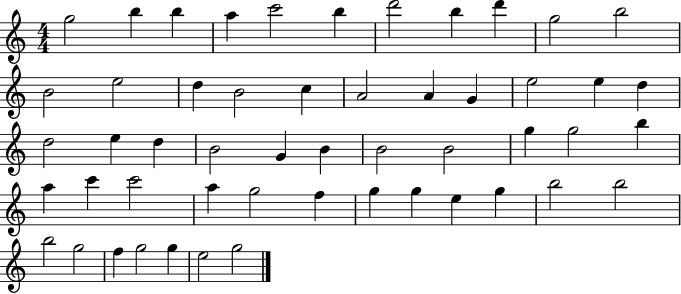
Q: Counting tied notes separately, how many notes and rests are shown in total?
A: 52